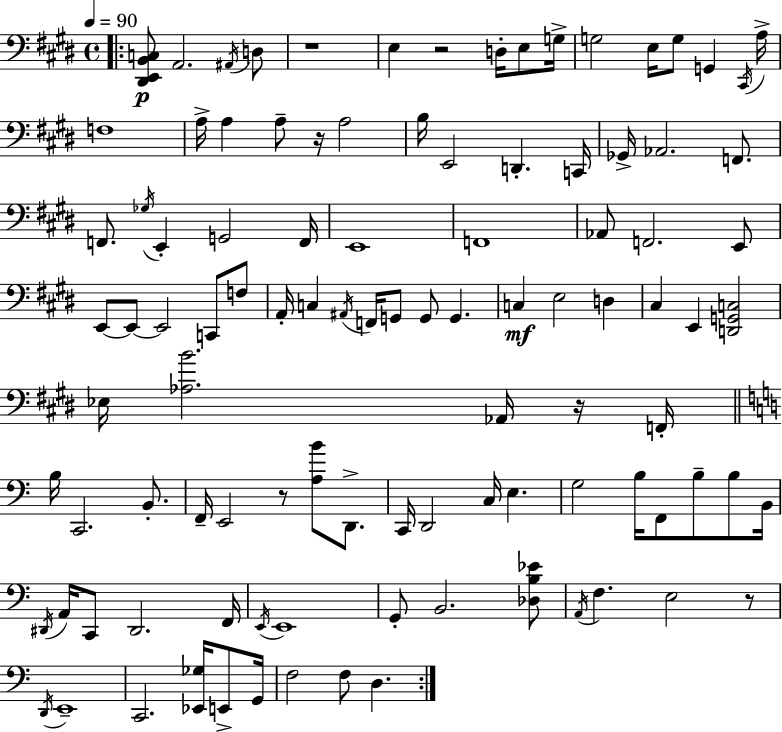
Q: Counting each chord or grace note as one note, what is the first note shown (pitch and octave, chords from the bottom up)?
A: [D#2,E2,B2,C3]